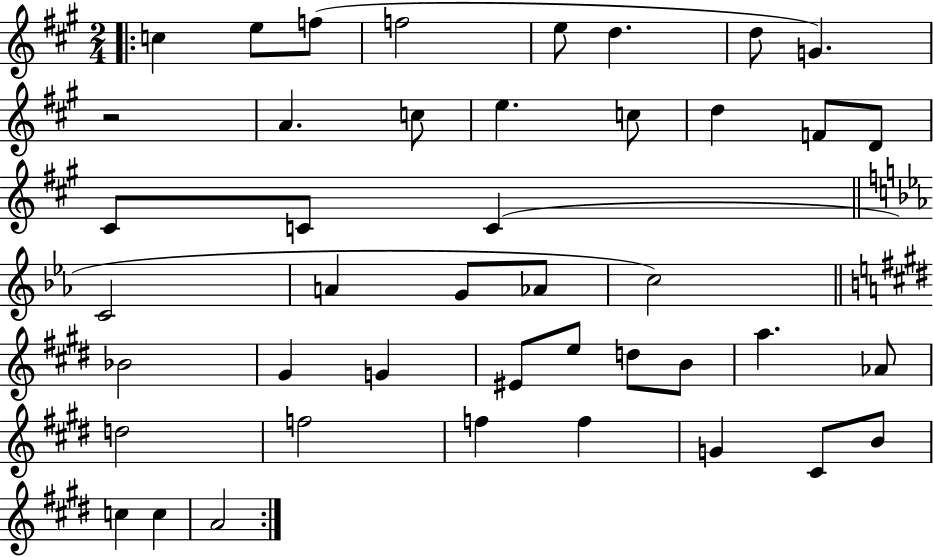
{
  \clef treble
  \numericTimeSignature
  \time 2/4
  \key a \major
  \repeat volta 2 { \bar ".|:" c''4 e''8 f''8( | f''2 | e''8 d''4. | d''8 g'4.) | \break r2 | a'4. c''8 | e''4. c''8 | d''4 f'8 d'8 | \break cis'8 c'8 c'4( | \bar "||" \break \key c \minor c'2 | a'4 g'8 aes'8 | c''2) | \bar "||" \break \key e \major bes'2 | gis'4 g'4 | eis'8 e''8 d''8 b'8 | a''4. aes'8 | \break d''2 | f''2 | f''4 f''4 | g'4 cis'8 b'8 | \break c''4 c''4 | a'2 | }
}